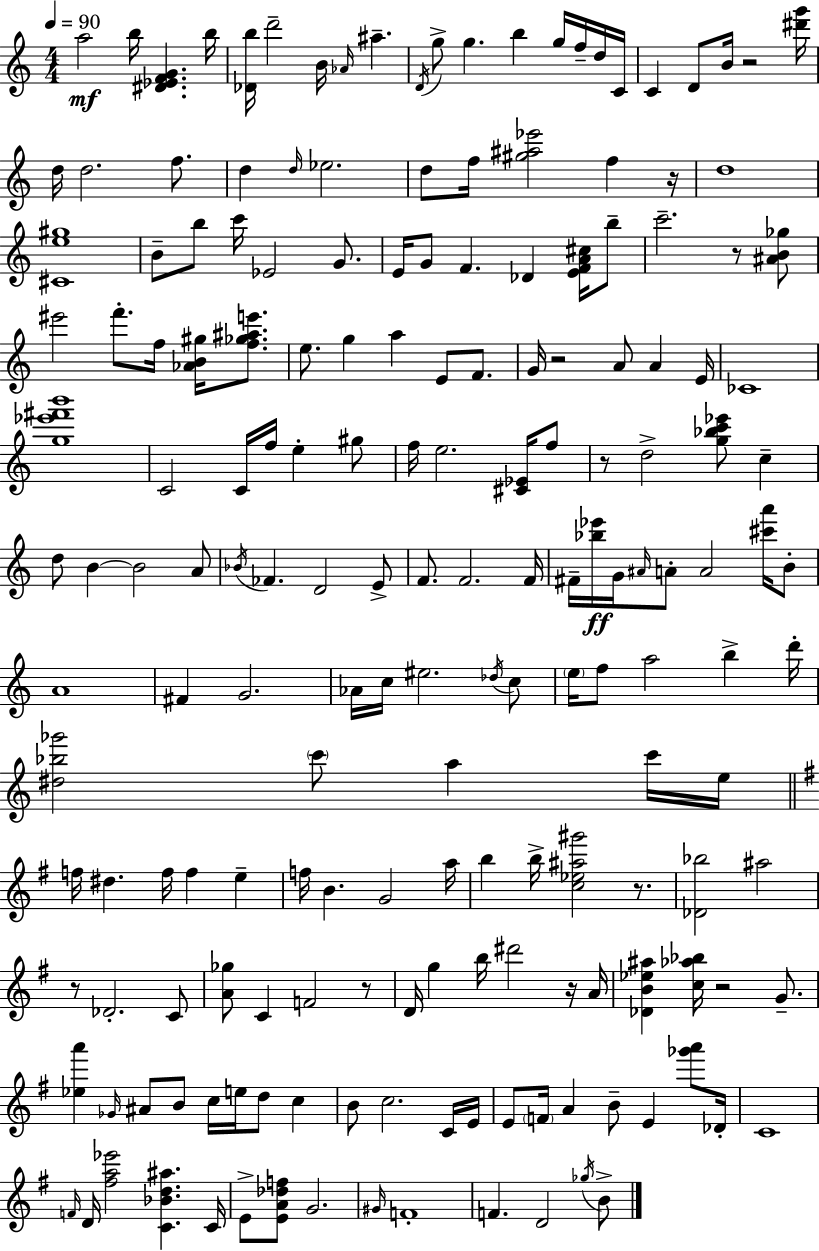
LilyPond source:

{
  \clef treble
  \numericTimeSignature
  \time 4/4
  \key c \major
  \tempo 4 = 90
  a''2\mf b''16 <dis' ees' f' g'>4. b''16 | <des' b''>16 d'''2-- b'16 \grace { aes'16 } ais''4.-- | \acciaccatura { d'16 } g''8-> g''4. b''4 g''16 f''16-- d''16 c'16 | c'4 d'8 b'16 r2 <dis''' g'''>16 | \break d''16 d''2. f''8. | d''4 \grace { d''16 } ees''2. | d''8 f''16 <gis'' ais'' ees'''>2 f''4 r16 | d''1 | \break <cis' e'' gis''>1 | b'8-- b''8 c'''16 ees'2 g'8. | e'16 g'8 f'4. des'4 <e' f' a' cis''>16 b''8-- | c'''2.-- r8 <ais' b' ges''>8 | \break eis'''2 f'''8.-. f''16 <aes' b' gis''>16 <f'' ges'' ais'' e'''>8. | e''8. g''4 a''4 e'8 f'8. | g'16 r2 a'8 a'4 e'16 | ces'1 | \break <g'' ees''' fis''' b'''>1 | c'2 c'16 f''16 e''4-. gis''8 | f''16 e''2. <cis' ees'>16 f''8 | r8 d''2-> <g'' bes'' c''' ees'''>8 c''4-- | \break d''8 b'4~ b'2 a'8 | \acciaccatura { bes'16 } fes'4. d'2 e'8-> | f'8. f'2. f'16 | fis'16-- <bes'' ees'''>16\ff g'16 \grace { ais'16 } a'8-. a'2 <cis''' a'''>16 b'8-. | \break a'1 | fis'4 g'2. | aes'16 c''16 eis''2. \acciaccatura { des''16 } c''8 | \parenthesize e''16 f''8 a''2 b''4-> d'''16-. | \break <dis'' bes'' ges'''>2 \parenthesize c'''8 a''4 c'''16 e''16 | \bar "||" \break \key g \major f''16 dis''4. f''16 f''4 e''4-- | f''16 b'4. g'2 a''16 | b''4 b''16-> <c'' ees'' ais'' gis'''>2 r8. | <des' bes''>2 ais''2 | \break r8 des'2.-. c'8 | <a' ges''>8 c'4 f'2 r8 | d'16 g''4 b''16 dis'''2 r16 a'16 | <des' b' ees'' ais''>4 <c'' aes'' bes''>16 r2 g'8.-- | \break <ees'' a'''>4 \grace { ges'16 } ais'8 b'8 c''16 e''16 d''8 c''4 | b'8 c''2. c'16 e'16 | e'8 \parenthesize f'16 a'4 b'8-- e'4 <ges''' a'''>8 des'16-. | c'1 | \break \grace { f'16 } d'16 <fis'' a'' ees'''>2 <c' bes' d'' ais''>4. c'16 | e'8-> <e' a' des'' f''>8 g'2. | \grace { gis'16 } f'1-. | f'4. d'2 \acciaccatura { ges''16 } b'8-> | \break \bar "|."
}